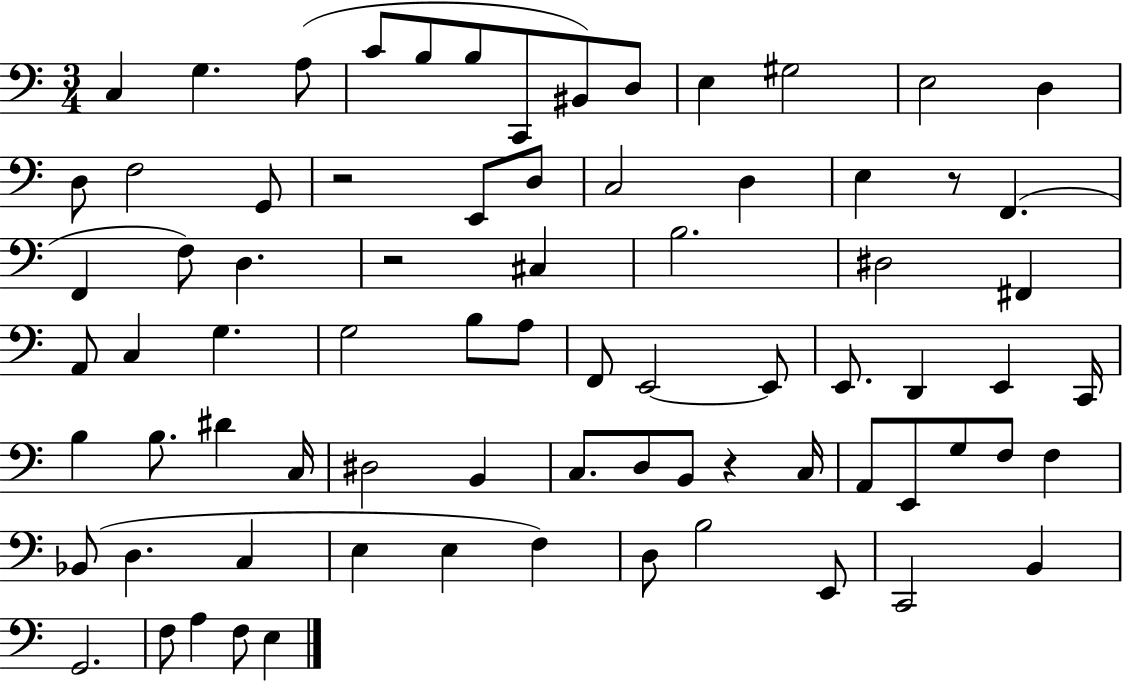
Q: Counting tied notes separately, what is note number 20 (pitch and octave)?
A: D3